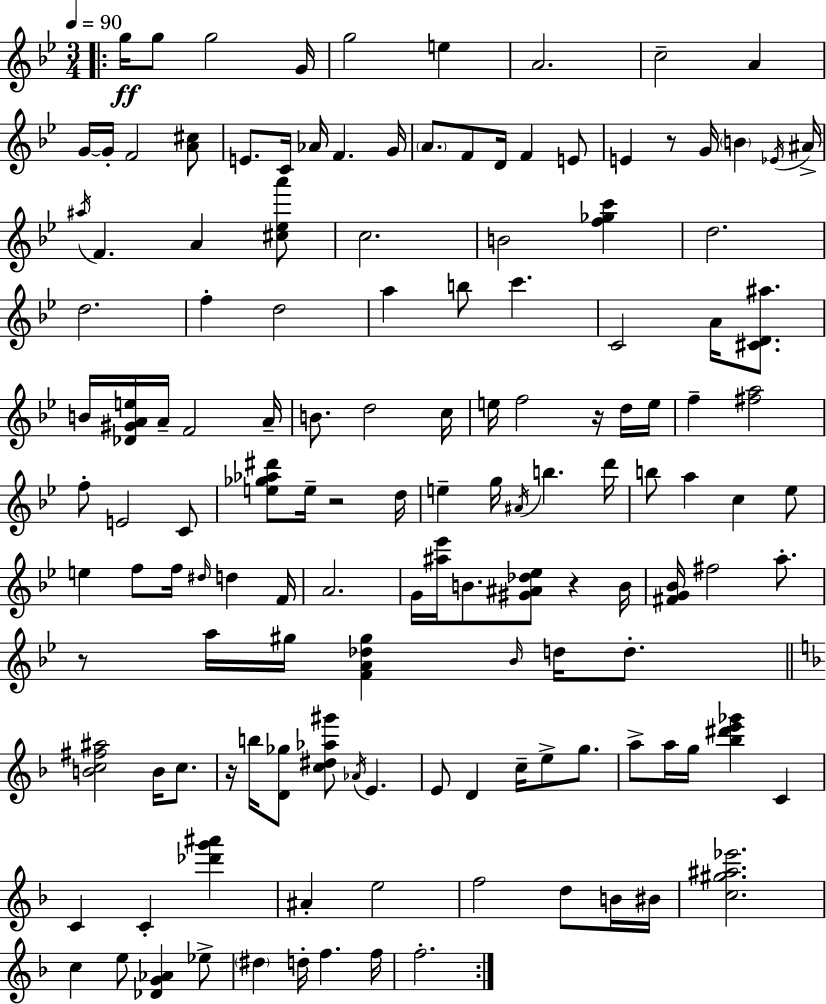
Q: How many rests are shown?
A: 6